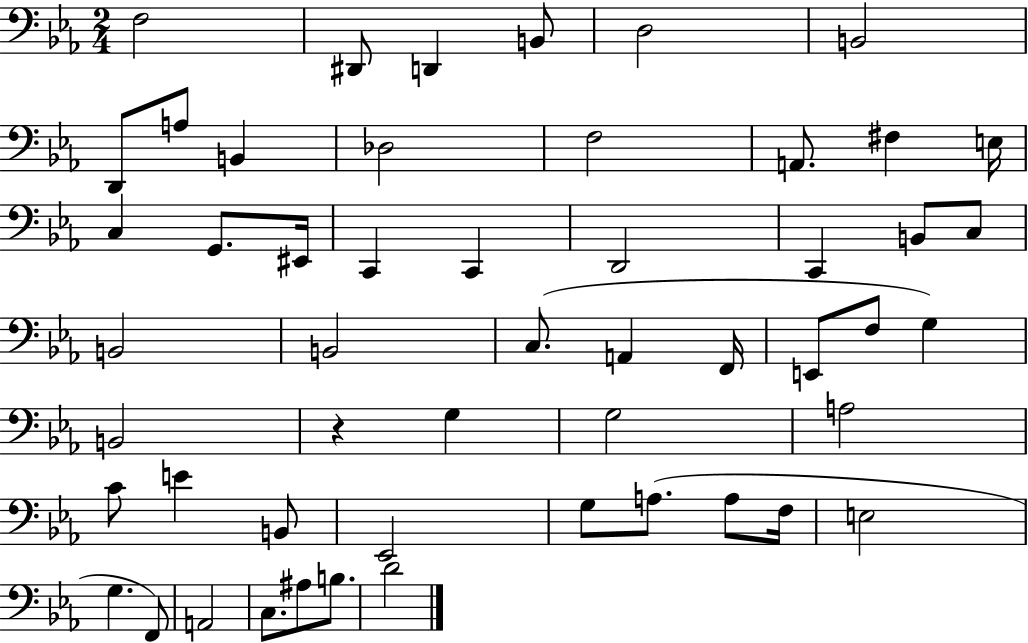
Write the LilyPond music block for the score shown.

{
  \clef bass
  \numericTimeSignature
  \time 2/4
  \key ees \major
  f2 | dis,8 d,4 b,8 | d2 | b,2 | \break d,8 a8 b,4 | des2 | f2 | a,8. fis4 e16 | \break c4 g,8. eis,16 | c,4 c,4 | d,2 | c,4 b,8 c8 | \break b,2 | b,2 | c8.( a,4 f,16 | e,8 f8 g4) | \break b,2 | r4 g4 | g2 | a2 | \break c'8 e'4 b,8 | ees,2 | g8 a8.( a8 f16 | e2 | \break g4. f,8) | a,2 | c8. ais8 b8. | d'2 | \break \bar "|."
}